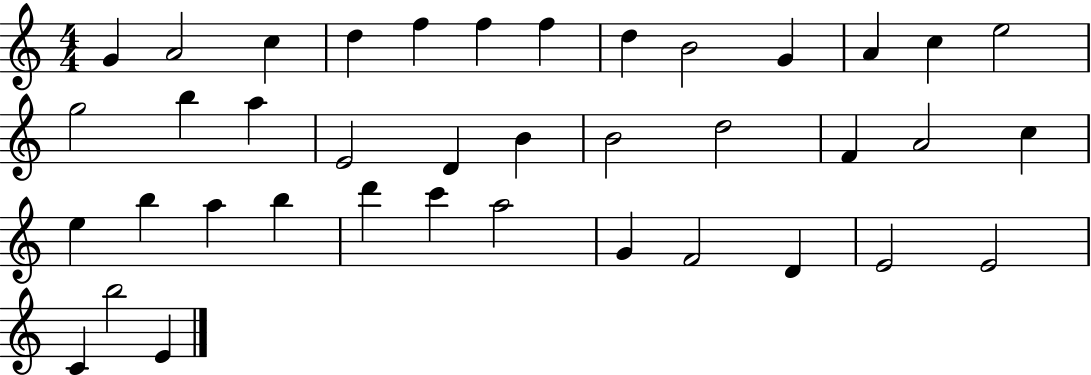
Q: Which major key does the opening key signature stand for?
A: C major